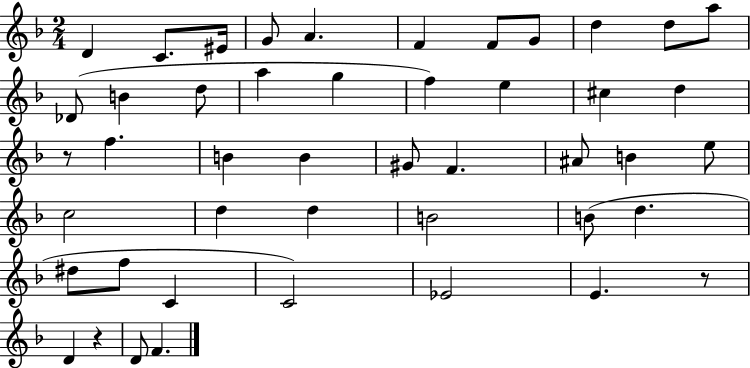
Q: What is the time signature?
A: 2/4